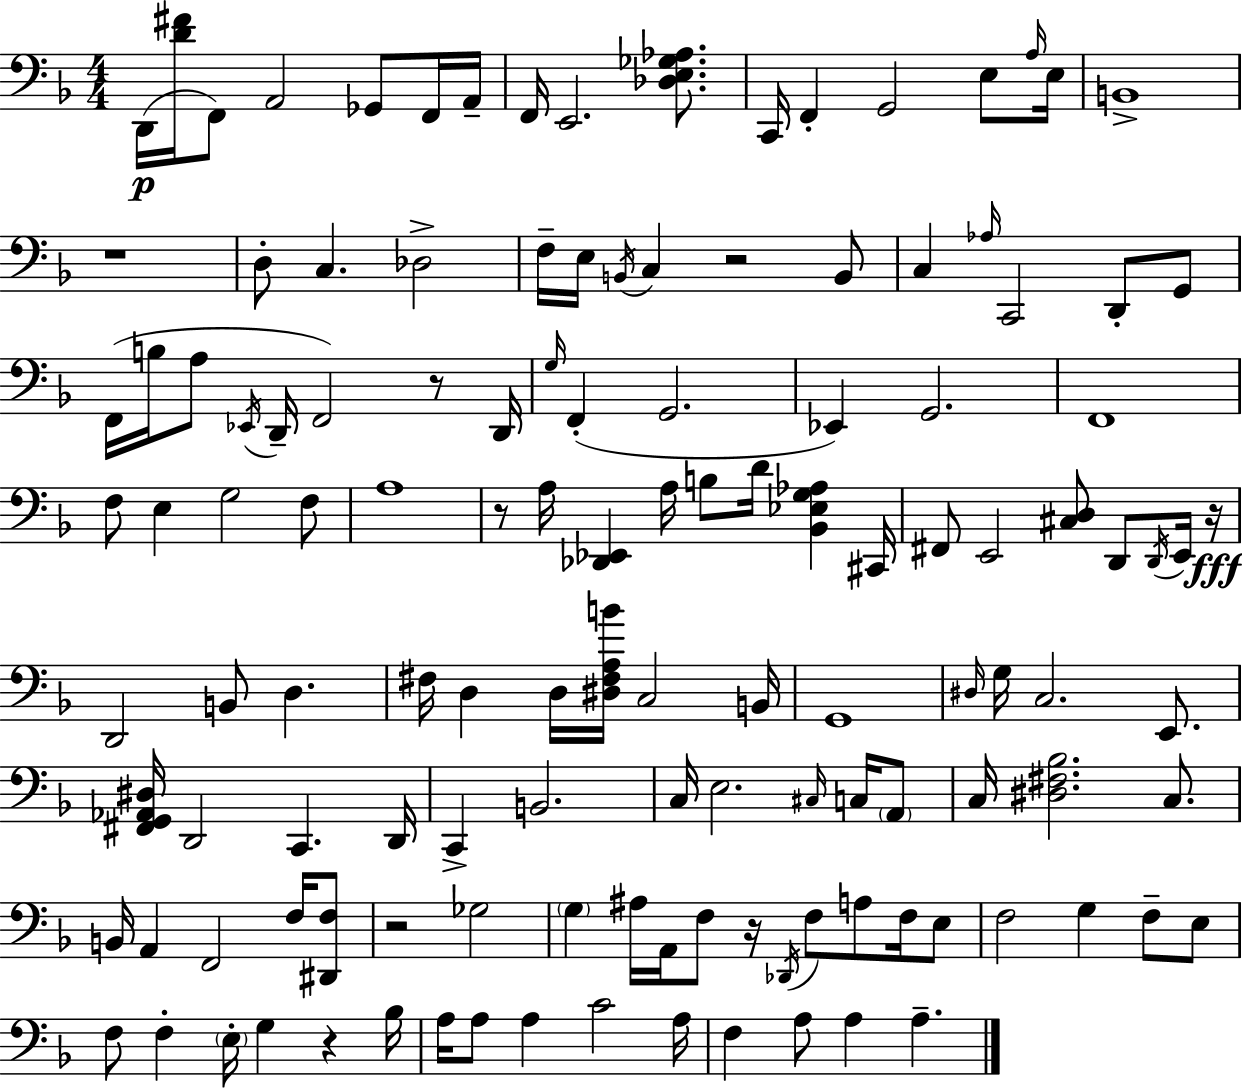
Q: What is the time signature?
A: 4/4